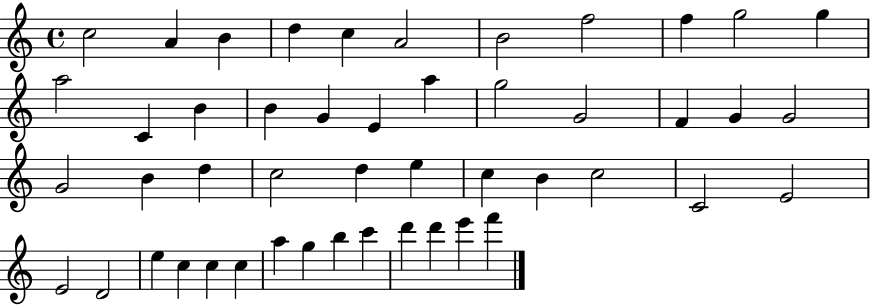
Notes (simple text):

C5/h A4/q B4/q D5/q C5/q A4/h B4/h F5/h F5/q G5/h G5/q A5/h C4/q B4/q B4/q G4/q E4/q A5/q G5/h G4/h F4/q G4/q G4/h G4/h B4/q D5/q C5/h D5/q E5/q C5/q B4/q C5/h C4/h E4/h E4/h D4/h E5/q C5/q C5/q C5/q A5/q G5/q B5/q C6/q D6/q D6/q E6/q F6/q